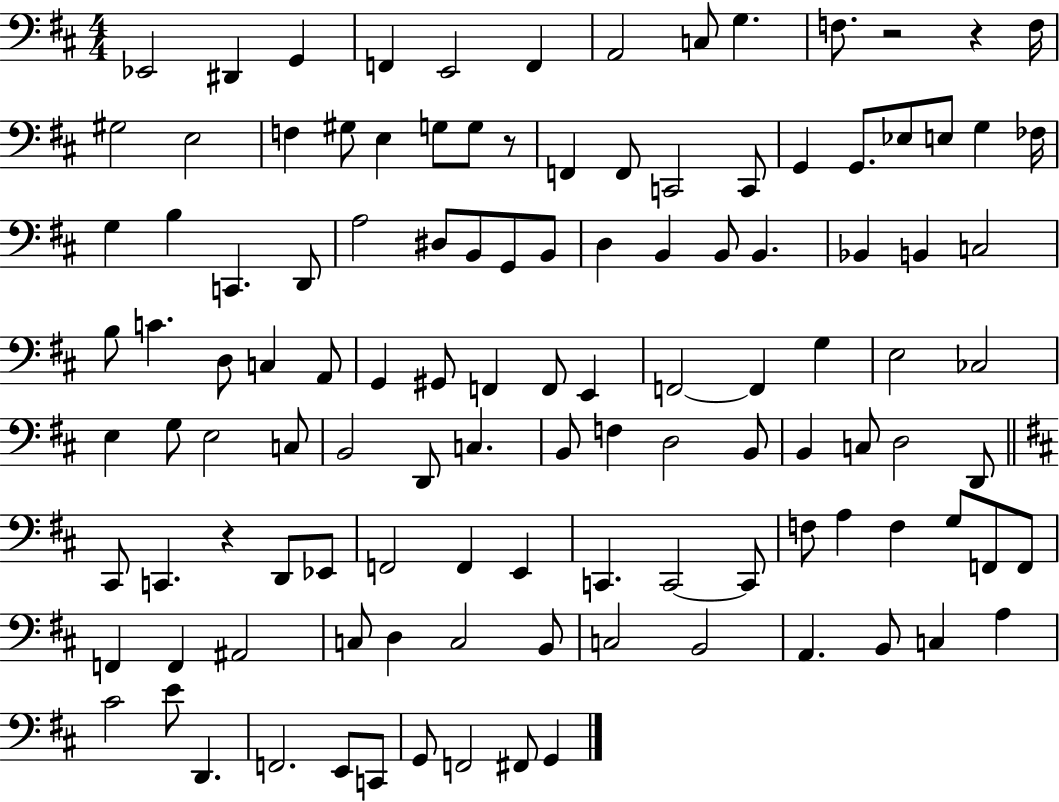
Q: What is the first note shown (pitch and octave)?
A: Eb2